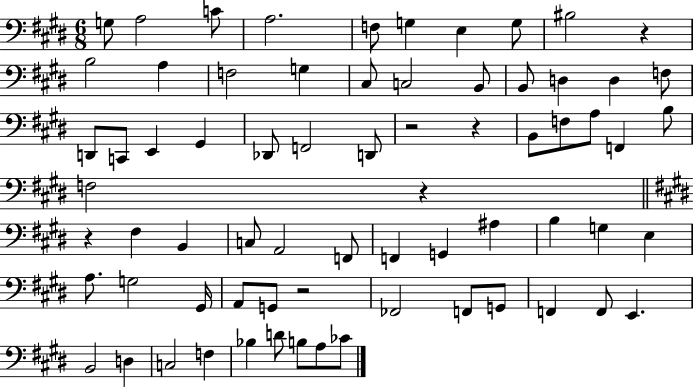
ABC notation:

X:1
T:
M:6/8
L:1/8
K:E clef=bass
=G, A,4 =C | A,6 | =F, =G,2 E,2 =G, | ^B,4 z2 |
B,4 A,2 | =F,4 =G,2 | C, =C,4 B,, | B,, =D,2 =D,2 =F, |
=D,, =C,, E,,2 G,,2 | _D,, =F,,4 =D,, | z4 z2 | B,, =F, A, =F,,2 B, |
=F,4 z2 ||
K:E clef=bass
z2 F,2 B,,2 | =C, A,,4 =F,, | =F,,2 =G,,2 ^A,2 | B,2 =G,2 E,2 |
A,3/2 =G,4 ^G,,/2 | A,, =G,, z4 | _F,,4 =F,, =G,, | =F,,2 =F,, E,,3 |
B,,4 =D,2 | =C,4 =F,2 | _B,2 =D =B, A, _C |]